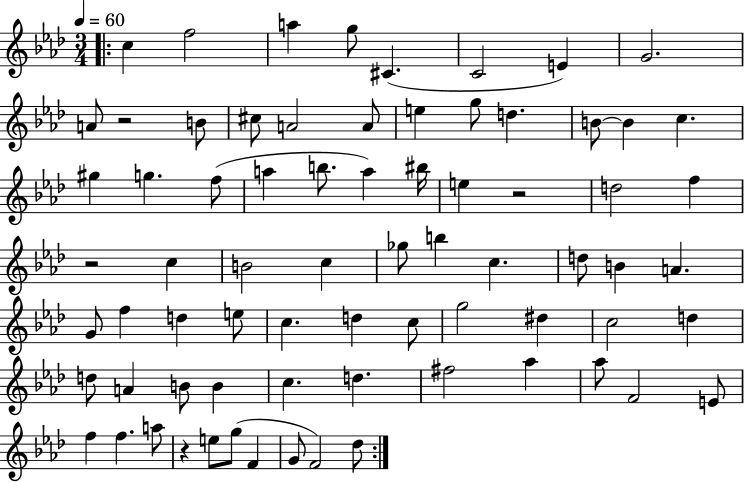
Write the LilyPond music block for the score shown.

{
  \clef treble
  \numericTimeSignature
  \time 3/4
  \key aes \major
  \tempo 4 = 60
  \repeat volta 2 { \bar ".|:" c''4 f''2 | a''4 g''8 cis'4.( | c'2 e'4) | g'2. | \break a'8 r2 b'8 | cis''8 a'2 a'8 | e''4 g''8 d''4. | b'8~ b'4 c''4. | \break gis''4 g''4. f''8( | a''4 b''8. a''4) bis''16 | e''4 r2 | d''2 f''4 | \break r2 c''4 | b'2 c''4 | ges''8 b''4 c''4. | d''8 b'4 a'4. | \break g'8 f''4 d''4 e''8 | c''4. d''4 c''8 | g''2 dis''4 | c''2 d''4 | \break d''8 a'4 b'8 b'4 | c''4. d''4. | fis''2 aes''4 | aes''8 f'2 e'8 | \break f''4 f''4. a''8 | r4 e''8 g''8( f'4 | g'8 f'2) des''8 | }
}